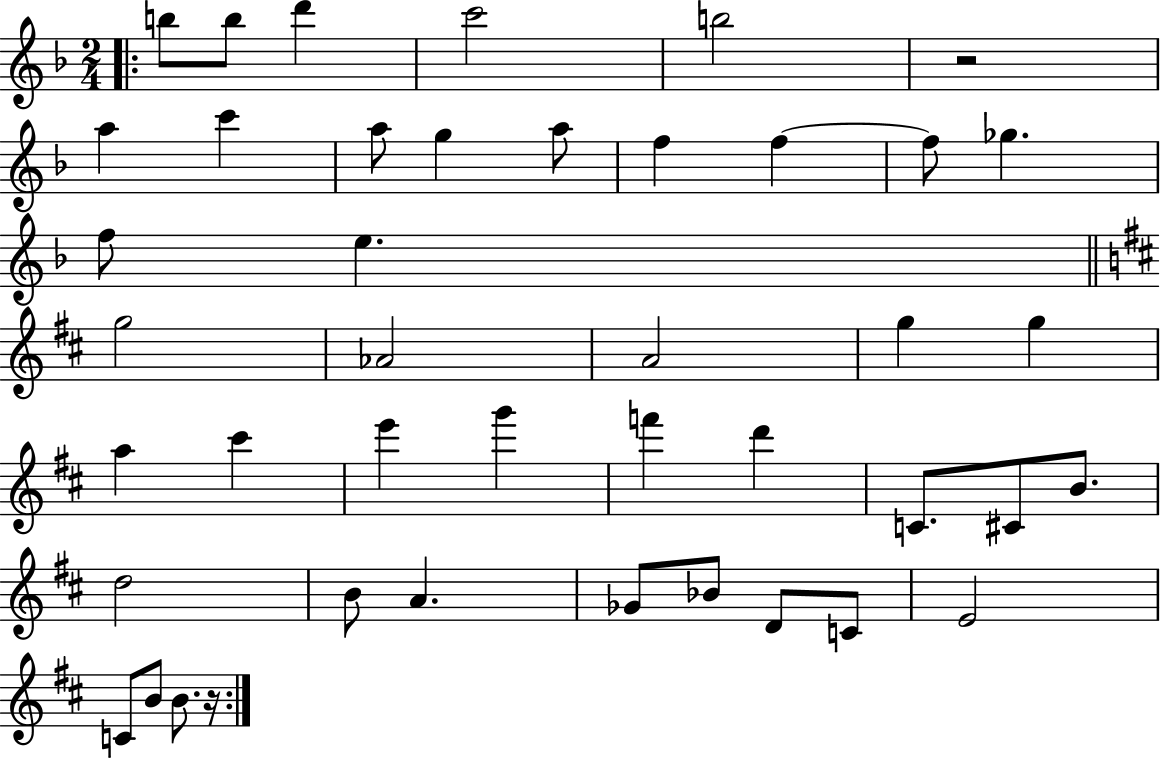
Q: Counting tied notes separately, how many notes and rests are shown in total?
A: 43